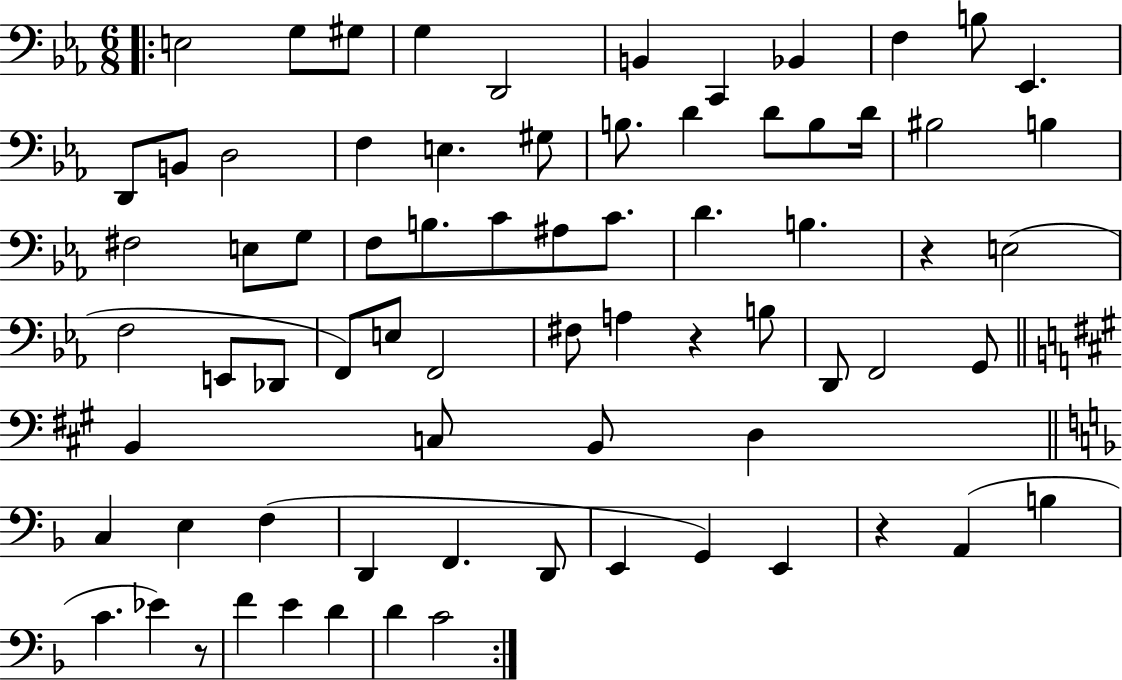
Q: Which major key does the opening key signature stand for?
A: Eb major